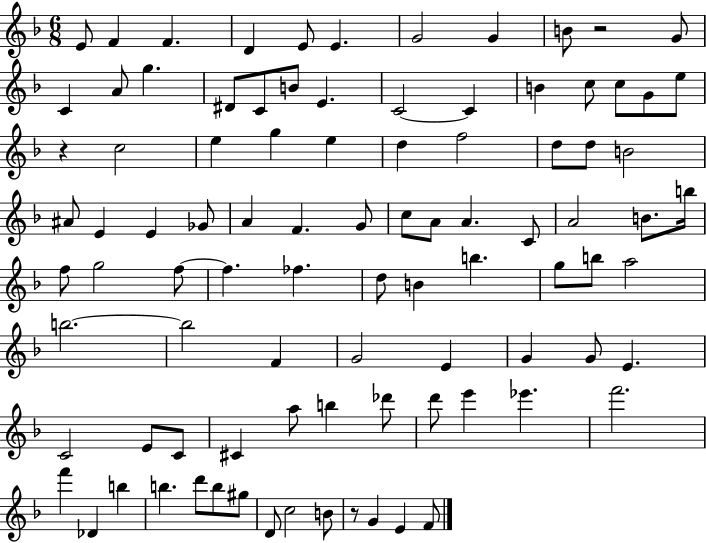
X:1
T:
M:6/8
L:1/8
K:F
E F2 F3 | D2 E E3 | G4 G2 | =B z4 G |
C2 A g3 | ^D C =B E3 | C4- C2 | =B2 c c G e |
z2 c4 | e2 g2 e2 | d2 f4 | d d =B4 |
^A E2 E2 _G | A2 F3 G | c A A3 C | A4 =B3/2 =b/2 |
f g4 f- | f3 _f3 | d =B2 =b3 | g =b a4 |
=b6- | =b4 F2 | G4 E2 | G2 G E3 |
C4 E C | ^C2 a =b2 _d' | d' e'2 _e'3 | f'6 |
f'2 _D2 =b2 | =b3 d' =b ^g | D c4 =B | z G2 E2 F |]